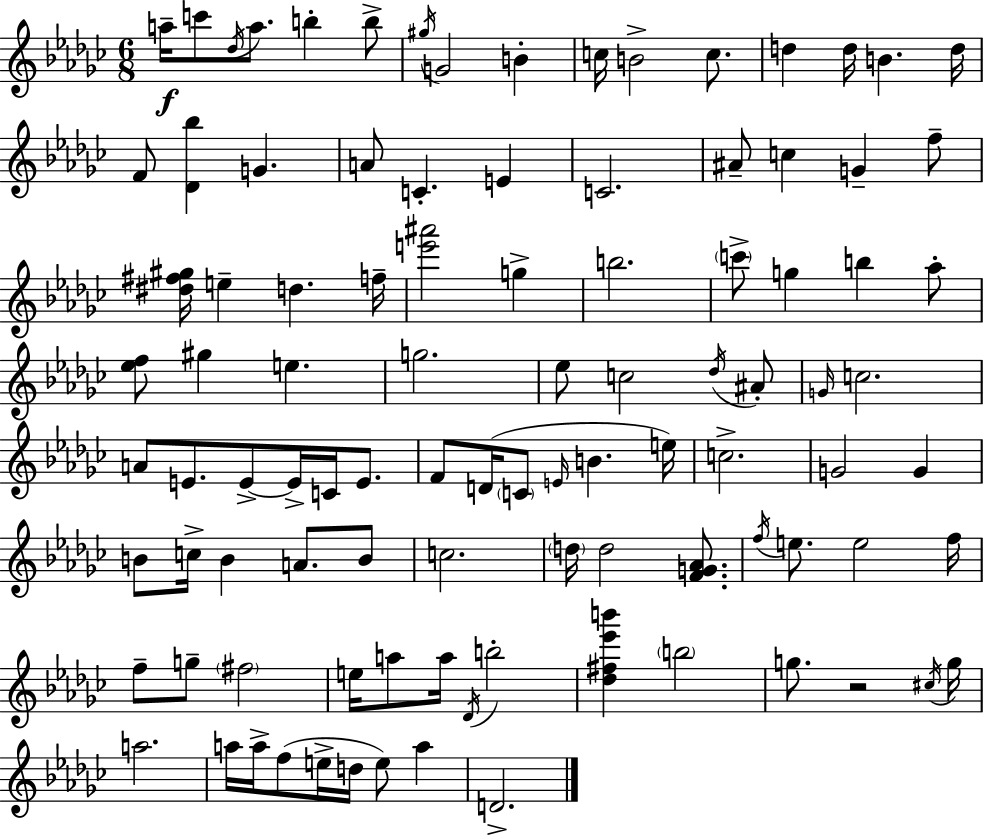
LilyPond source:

{
  \clef treble
  \numericTimeSignature
  \time 6/8
  \key ees \minor
  a''16--\f c'''8 \acciaccatura { des''16 } a''8. b''4-. b''8-> | \acciaccatura { gis''16 } g'2 b'4-. | c''16 b'2-> c''8. | d''4 d''16 b'4. d''16 | \break f'8 <des' bes''>4 g'4. | a'8 c'4.-. e'4 | c'2. | ais'8-- c''4 g'4-- f''8-- | \break <dis'' fis'' gis''>16 e''4-- d''4. f''16-- | <e''' ais'''>2 g''4-> | b''2. | \parenthesize c'''8-> g''4 b''4 aes''8-. | \break <ees'' f''>8 gis''4 e''4. | g''2. | ees''8 c''2 \acciaccatura { des''16 } ais'8-. | \grace { g'16 } c''2. | \break a'8 e'8. e'8->~ e'16-> c'16 e'8. | f'8 d'16( \parenthesize c'8 \grace { e'16 } b'4. e''16) | c''2.-> | g'2 g'4 | \break b'8 c''16-> b'4 a'8. b'8 | c''2. | \parenthesize d''16 d''2 <f' g' aes'>8. | \acciaccatura { f''16 } e''8. e''2 f''16 | \break f''8-- g''8-- \parenthesize fis''2 | e''16 a''8 a''16 \acciaccatura { des'16 } b''2-. | <des'' fis'' ees''' b'''>4 \parenthesize b''2 | g''8. r2 \acciaccatura { cis''16 } g''16 | \break a''2. | a''16 a''16-> f''8( e''16-> d''16 e''8) a''4 | d'2.-> | \bar "|."
}